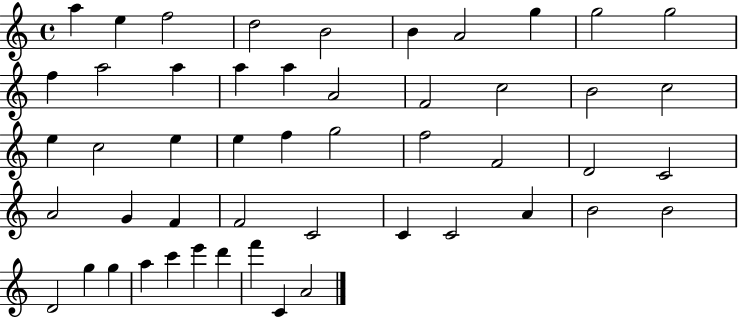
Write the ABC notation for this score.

X:1
T:
M:C
L:1/8
K:C
a2 e2 f4 | d4 B4 | B2 A4 g2 | g4 g4 |
f2 a4 a2 | a2 a2 A4 | F4 c4 | B4 c4 |
e2 c4 e2 | e2 f2 g4 | f4 F4 | D4 C4 |
A4 G2 F2 | F4 C4 | C2 C4 A2 | B4 B4 |
D4 g2 g2 | a2 c'2 e'2 d'2 | f'2 C2 A4 |]